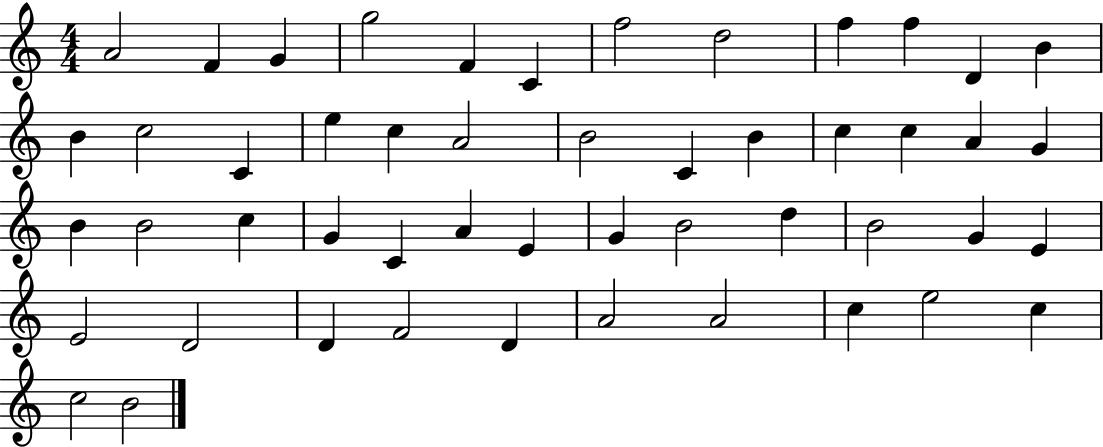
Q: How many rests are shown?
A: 0